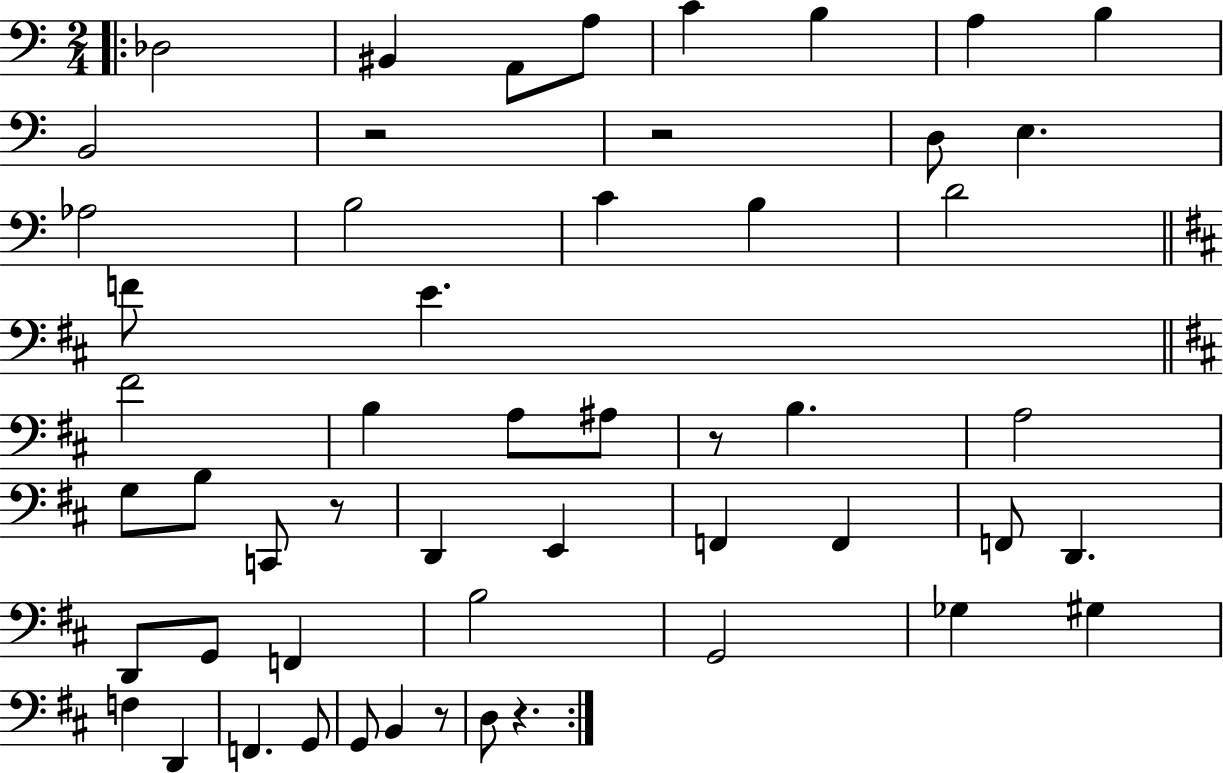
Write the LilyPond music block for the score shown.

{
  \clef bass
  \numericTimeSignature
  \time 2/4
  \key c \major
  \repeat volta 2 { \bar ".|:" des2 | bis,4 a,8 a8 | c'4 b4 | a4 b4 | \break b,2 | r2 | r2 | d8 e4. | \break aes2 | b2 | c'4 b4 | d'2 | \break \bar "||" \break \key d \major f'8 e'4. | \bar "||" \break \key d \major fis'2 | b4 a8 ais8 | r8 b4. | a2 | \break g8 b8 c,8 r8 | d,4 e,4 | f,4 f,4 | f,8 d,4. | \break d,8 g,8 f,4 | b2 | g,2 | ges4 gis4 | \break f4 d,4 | f,4. g,8 | g,8 b,4 r8 | d8 r4. | \break }
}